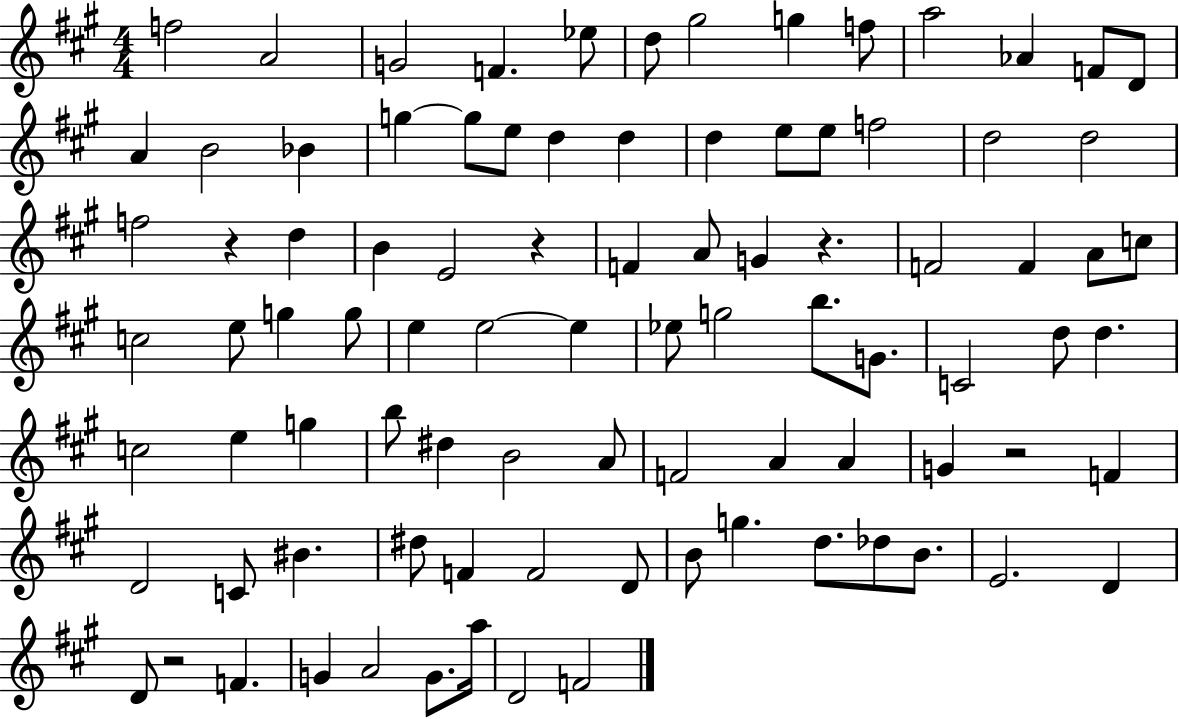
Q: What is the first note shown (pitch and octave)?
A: F5